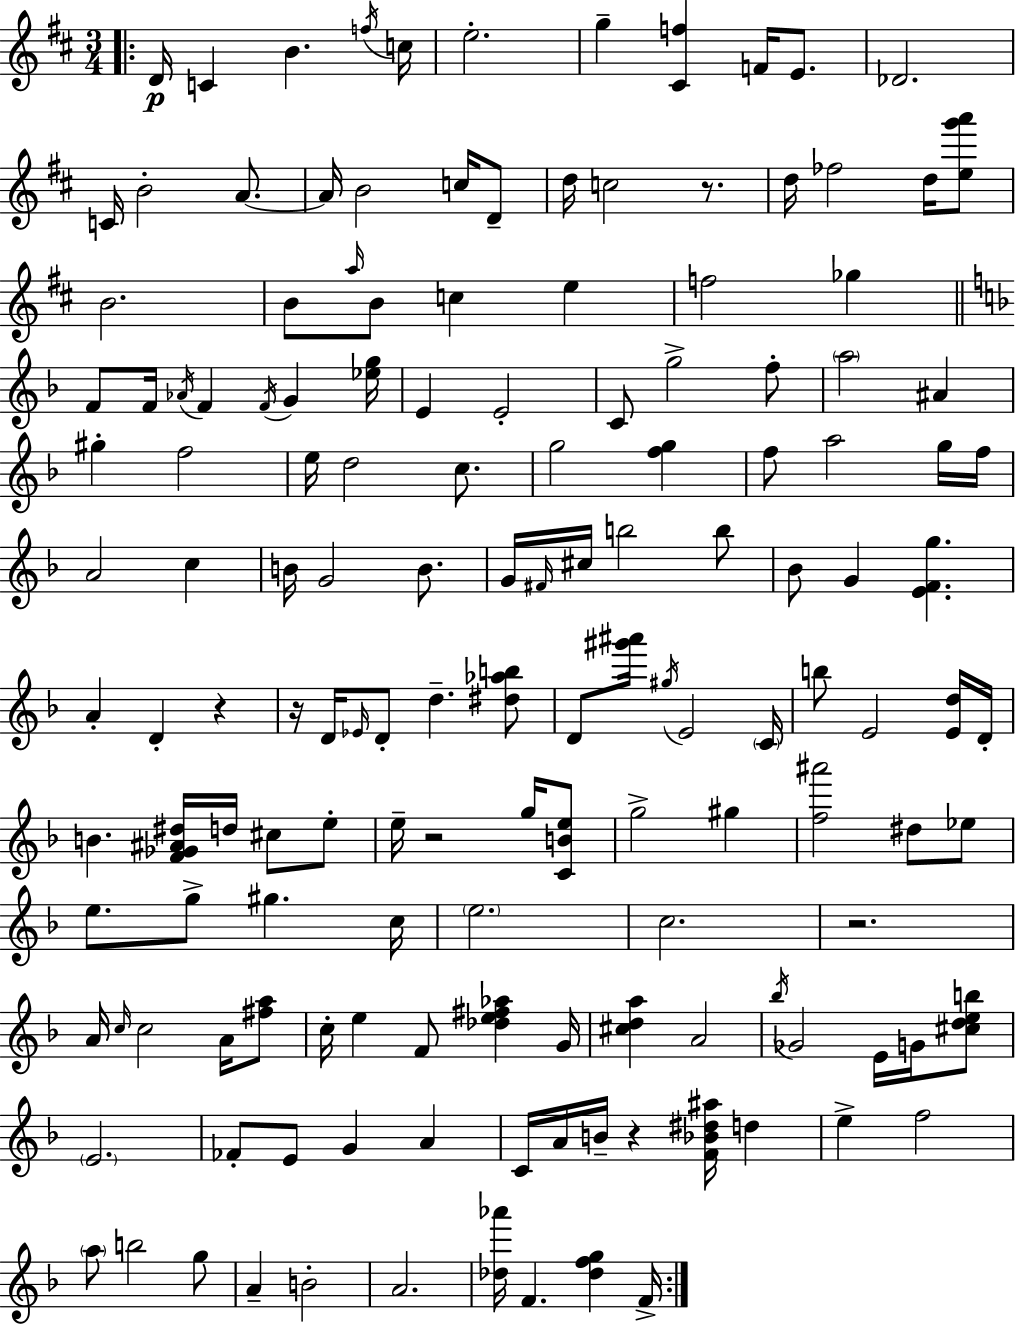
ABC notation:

X:1
T:
M:3/4
L:1/8
K:D
|: !p!D/2 =C2 B3 {/=f/2} =c/2 | .e6 | !tenuto!g2 [C=f]2 =F/2 E3/2 | _D6 |
=C/2 .B4 A3/2- | A/2 B4 =c/2 !tenuto!D | d/2 =c4 z3/2 | d/2 _f4 d/2 [eg'a'] |
B6 | B {a/2} B =c2 e2 | =f4 _g2 ||
K:F
F F/2 {/_A/2} F2 {/F/2} G2 [_eg]/2 | E2 .E4 | C !accent!g4 .f | a4 ^A2 |
.^g2 f4 | e/2 d4 c3/2 | g4 [fg]2 | f a4 g/2 f/2 |
A4 c2 | =B/2 G4 =B3/2 | G/2 {^F/2} ^c/2 =b4 =b | B G2 [EFg]3 |
.A2 .D2 z2 | z/2 D/2 {_E/2} .D !tenuto!d3 [^d_a=b] | D [^g'^a']/2 {/^g/2} E4 C/2 | =b E4 [Ed]/2 .D/2 |
=B3 [F_G^A^d]/2 =d/2 ^c .e | !tenuto!e/2 z4 g/2 [C=Be] | !accent!g4 ^g2 | [f^a']4 ^d _e |
e3/2 !accent!g ^g3 c/2 | e6 | c6 | z6 |
A/2 {c/2} c4 A/2 [^fa] | .c/2 e2 F [_de^f_a]2 G/2 | [^cda]2 A4 | {/b/2} _G4 E/2 =G/2 [^cde=b] |
E6 | ._F E G2 A2 | C/2 A/2 !tenuto!=B/2 z2 [F_B^d^a]/2 =d2 | !accent!e2 f4 |
a =b4 g | !tenuto!A2 .=B4 | A6 | [_d_a']/2 F3 [_dfg]2 !accent!F/2 :|